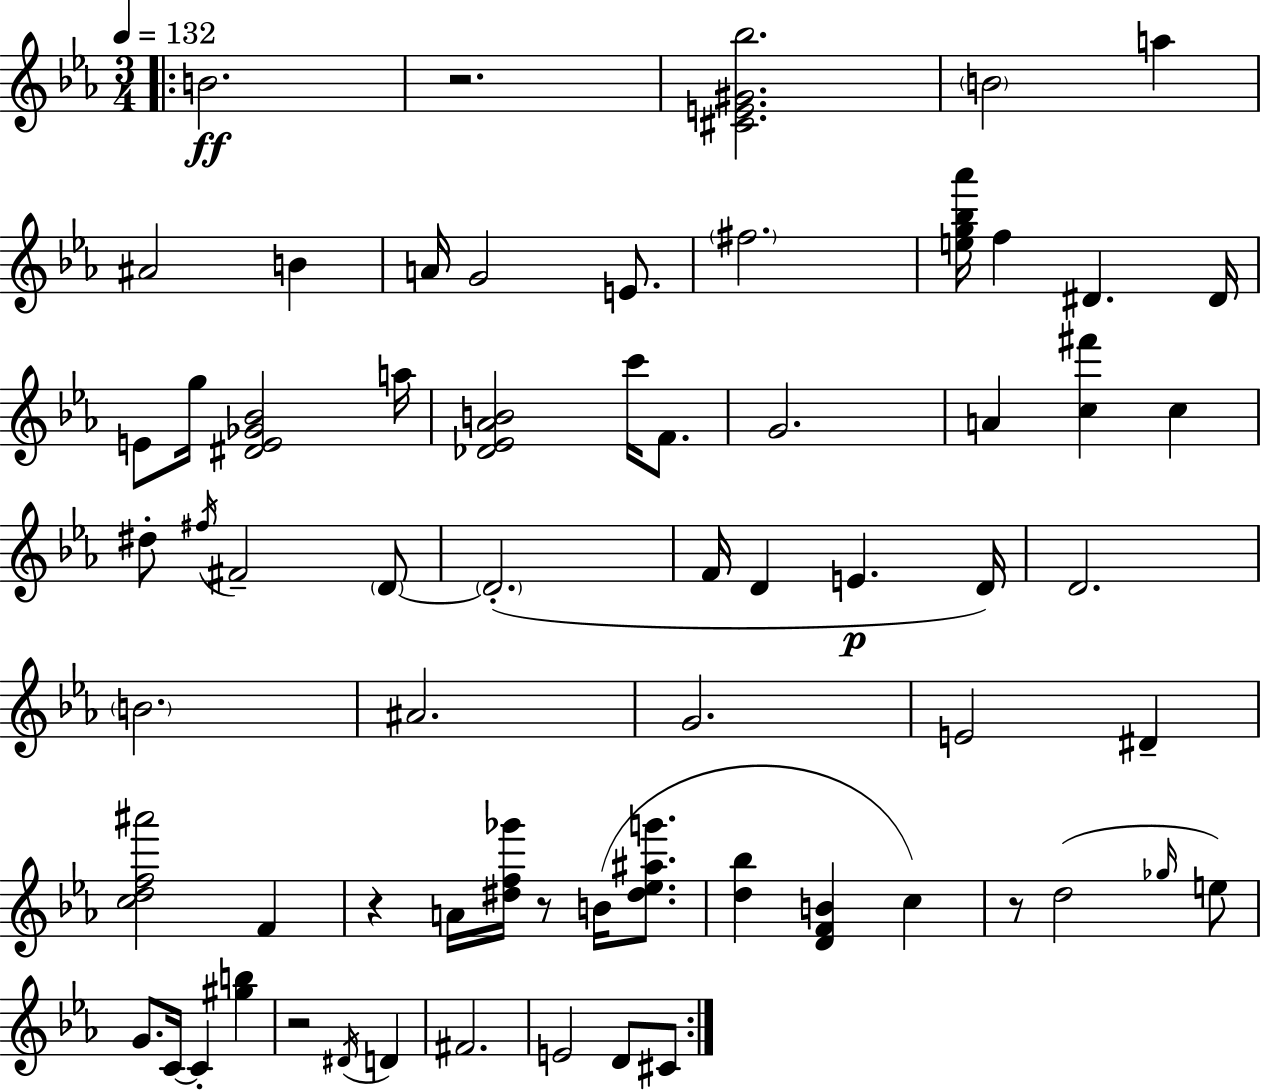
{
  \clef treble
  \numericTimeSignature
  \time 3/4
  \key ees \major
  \tempo 4 = 132
  \repeat volta 2 { \bar ".|:" b'2.\ff | r2. | <cis' e' gis' bes''>2. | \parenthesize b'2 a''4 | \break ais'2 b'4 | a'16 g'2 e'8. | \parenthesize fis''2. | <e'' g'' bes'' aes'''>16 f''4 dis'4. dis'16 | \break e'8 g''16 <dis' e' ges' bes'>2 a''16 | <des' ees' aes' b'>2 c'''16 f'8. | g'2. | a'4 <c'' fis'''>4 c''4 | \break dis''8-. \acciaccatura { fis''16 } fis'2-- \parenthesize d'8~ | \parenthesize d'2.-.( | f'16 d'4 e'4.\p d'16) | d'2. | \break \parenthesize b'2. | ais'2. | g'2. | e'2 dis'4-- | \break <c'' d'' f'' ais'''>2 f'4 | r4 a'16 <dis'' f'' ges'''>16 r8 b'16( <dis'' ees'' ais'' g'''>8. | <d'' bes''>4 <d' f' b'>4 c''4) | r8 d''2( \grace { ges''16 } e''8) | \break g'8. c'16~ c'4-. <gis'' b''>4 | r2 \acciaccatura { dis'16 } d'4 | fis'2. | e'2 d'8 cis'8 | \break }
}